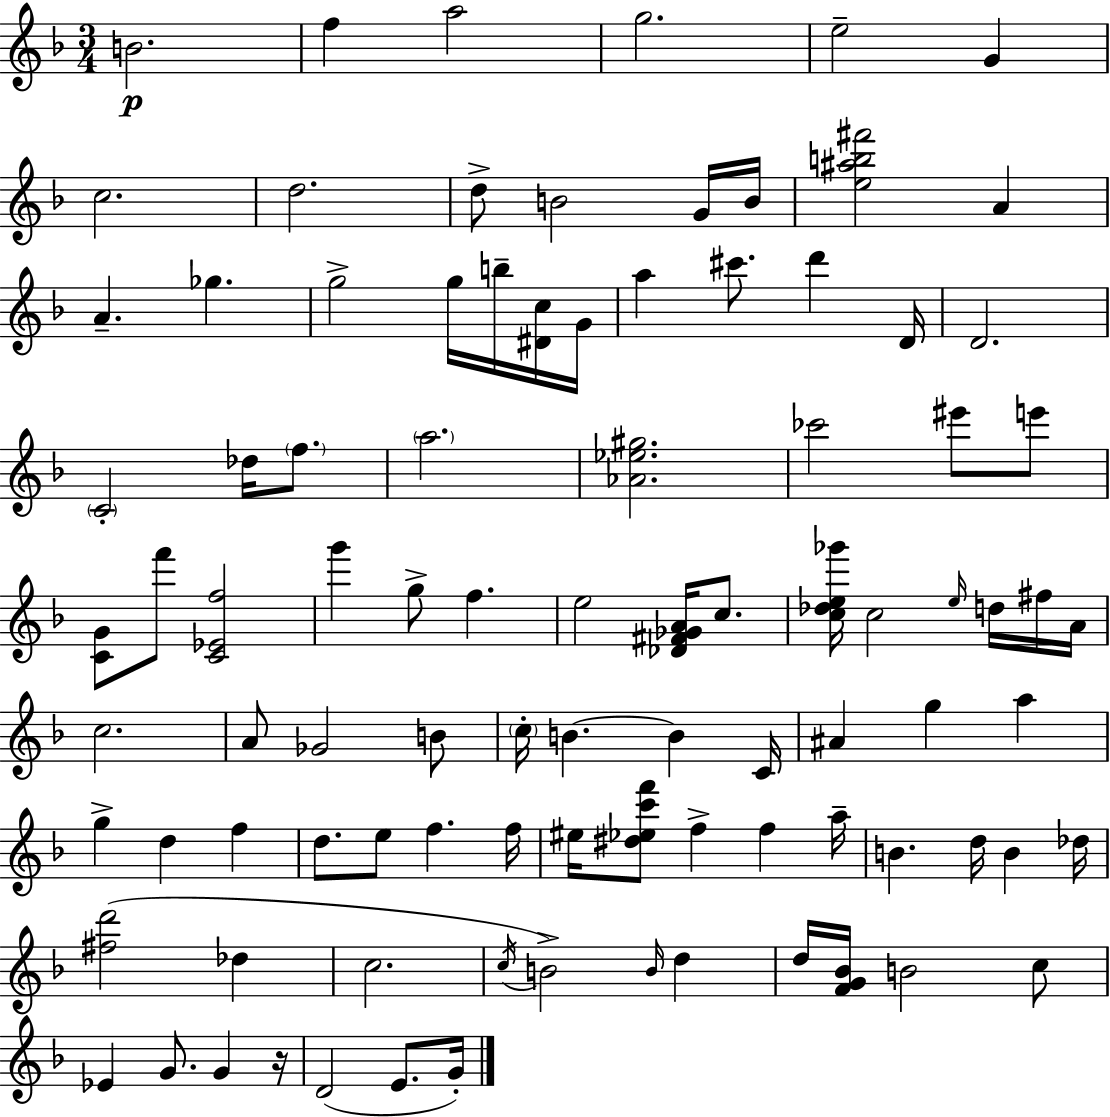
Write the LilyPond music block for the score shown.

{
  \clef treble
  \numericTimeSignature
  \time 3/4
  \key f \major
  b'2.\p | f''4 a''2 | g''2. | e''2-- g'4 | \break c''2. | d''2. | d''8-> b'2 g'16 b'16 | <e'' ais'' b'' fis'''>2 a'4 | \break a'4.-- ges''4. | g''2-> g''16 b''16-- <dis' c''>16 g'16 | a''4 cis'''8. d'''4 d'16 | d'2. | \break \parenthesize c'2-. des''16 \parenthesize f''8. | \parenthesize a''2. | <aes' ees'' gis''>2. | ces'''2 eis'''8 e'''8 | \break <c' g'>8 f'''8 <c' ees' f''>2 | g'''4 g''8-> f''4. | e''2 <des' fis' ges' a'>16 c''8. | <c'' des'' e'' ges'''>16 c''2 \grace { e''16 } d''16 fis''16 a'16 | \break c''2. | a'8 ges'2 b'8 | \parenthesize c''16-. b'4.~ b'4 c'16 | ais'4 g''4 a''4 | \break g''4-> d''4 f''4 | d''8. e''8 f''4. f''16 | eis''16 <dis'' ees'' c''' f'''>8 f''4-> f''4 a''16-- | b'4. d''16 b'4 des''16 | \break <fis'' d'''>2( des''4 | c''2. | \acciaccatura { c''16 }) b'2-> \grace { b'16 } d''4 | d''16 <f' g' bes'>16 b'2 c''8 | \break ees'4 g'8. g'4 r16 | d'2( e'8. g'16-.) | \bar "|."
}